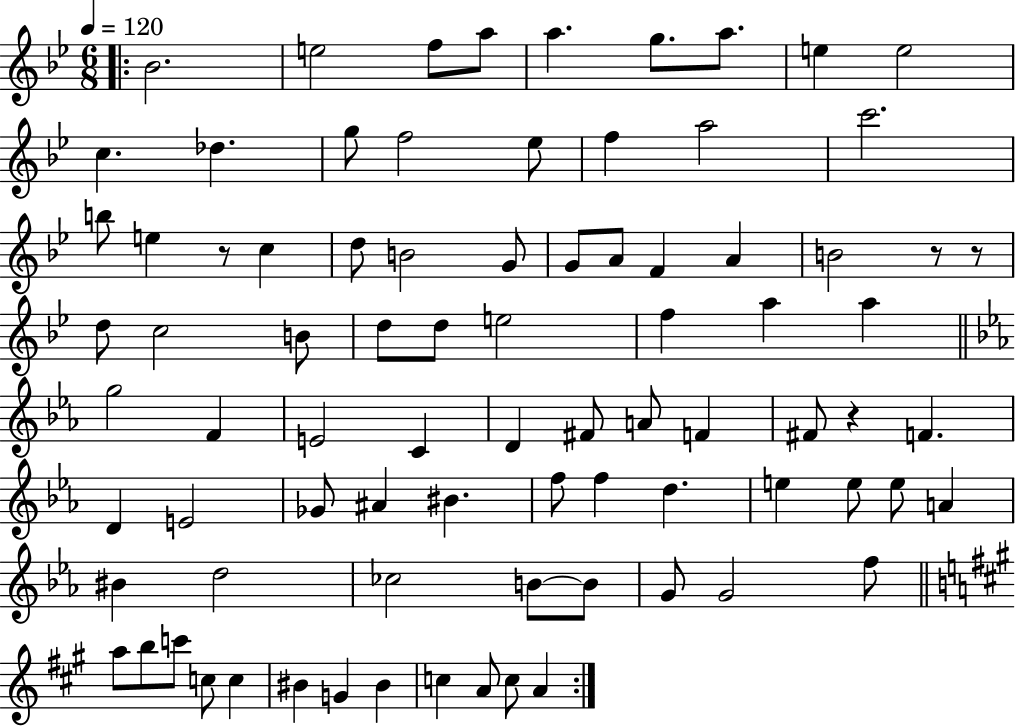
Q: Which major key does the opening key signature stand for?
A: Bb major